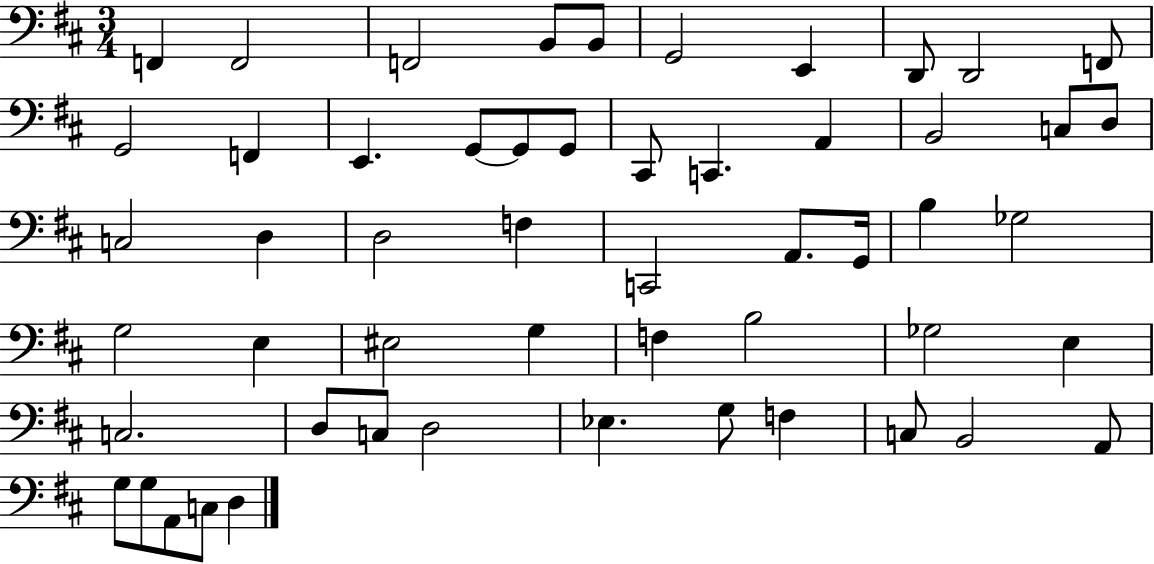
X:1
T:
M:3/4
L:1/8
K:D clef=bass
=F,,2 =F,,4 | =F,,4 B,, B,, | G,,4 E,,2 | D,, D,,4 =F,, |
G,,4 =F,,2 | E,,3 G,,- G,, G,, | C,, =C,,3 A,,2 | B,,4 =C, D, |
=C,4 D,2 | D,4 =F,2 | =C,,4 A,,3/2 G,,/2 | B,2 _G,4 |
G,4 E,2 | ^E,4 G,2 | =F,2 B,4 | _G,4 E,2 |
=C,6 | D, =C, D,4 | _E,3 G, =F,2 | =C, B,,4 A,, |
G, G, A,, =C, D,2 |]